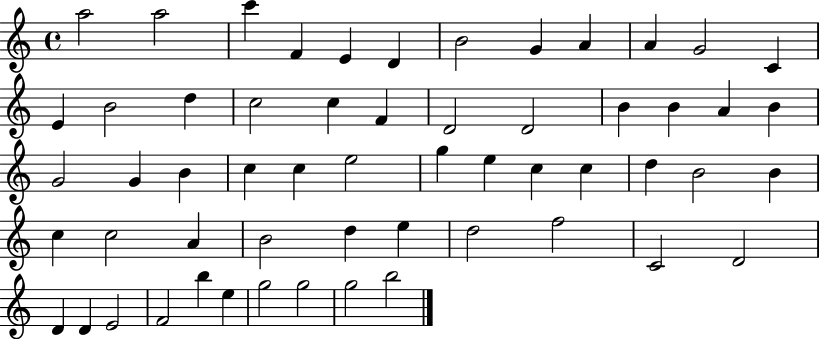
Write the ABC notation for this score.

X:1
T:
M:C
L:1/8
K:C
a4 a4 | c'2 F2 E2 D2 | B4 G2 A2 | A2 G4 C2 |
E2 B4 d2 | c4 c2 F2 | D4 D4 | B2 B2 A2 B2 |
G4 G2 B2 | c2 c2 e4 | g2 e2 c2 c2 | d2 B4 B2 |
c2 c4 A2 | B4 d2 e2 | d4 f4 | C4 D4 |
D2 D2 E4 | F4 b2 e2 | g4 g4 | g4 b4 |]